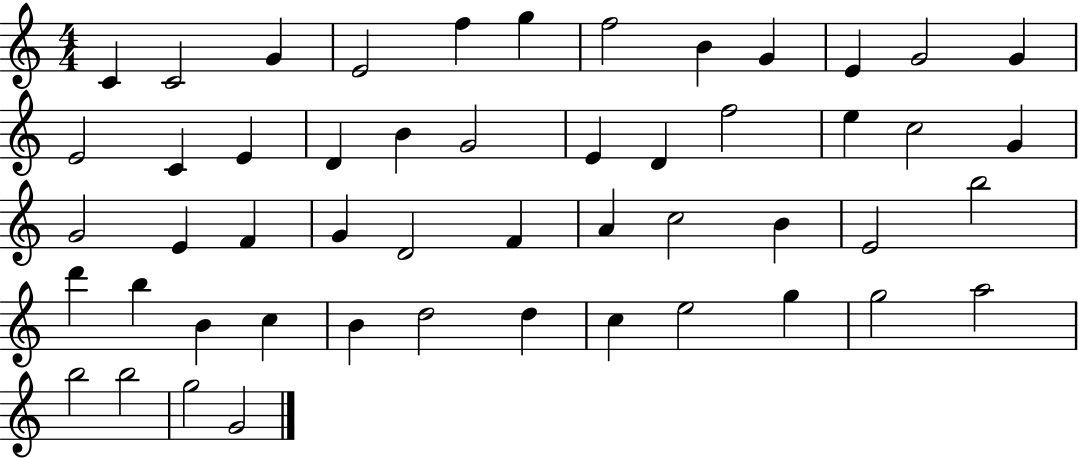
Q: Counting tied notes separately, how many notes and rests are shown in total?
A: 51